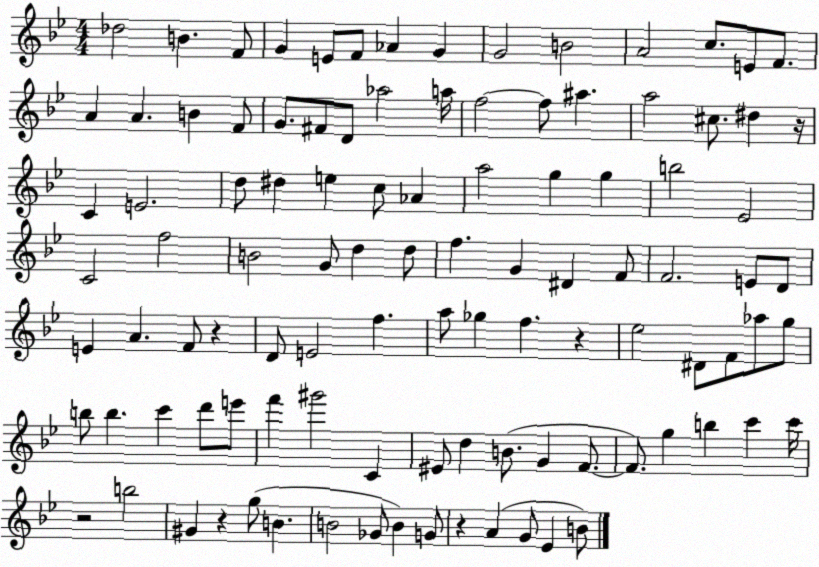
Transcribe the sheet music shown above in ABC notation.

X:1
T:
M:4/4
L:1/8
K:Bb
_d4 =B3 F | G2 =E F _A2 G2 | G4 =B4 | A4 c3/2 =E F3/2 |
A2 A3 =B2 F | G3/2 ^F D _a4 =a/2 | f4- f ^a3 | a4 ^c3/2 ^d2 z/2 |
C2 =E6 | d ^d2 =e2 c _A2 | a4 g2 g2 | =b4 E4 |
C4 f4 | =B4 G d2 d | f3 G2 ^D2 F | F6 =E D |
=E2 A3 F z2 | D =E4 f3 | a _g2 f3 z2 | e4 ^D F _a g |
=b =b3 c'2 d' =e' | f'2 ^g'4 C2 | ^E d2 (=B3/2 G2 F3/2- | F3/2) g2 =b2 c'2 c'/2 |
z4 =b4 | ^G2 z2 (=g =B3 | =B4 _G =B2) =G | z2 (A2 G E2 =B) |]